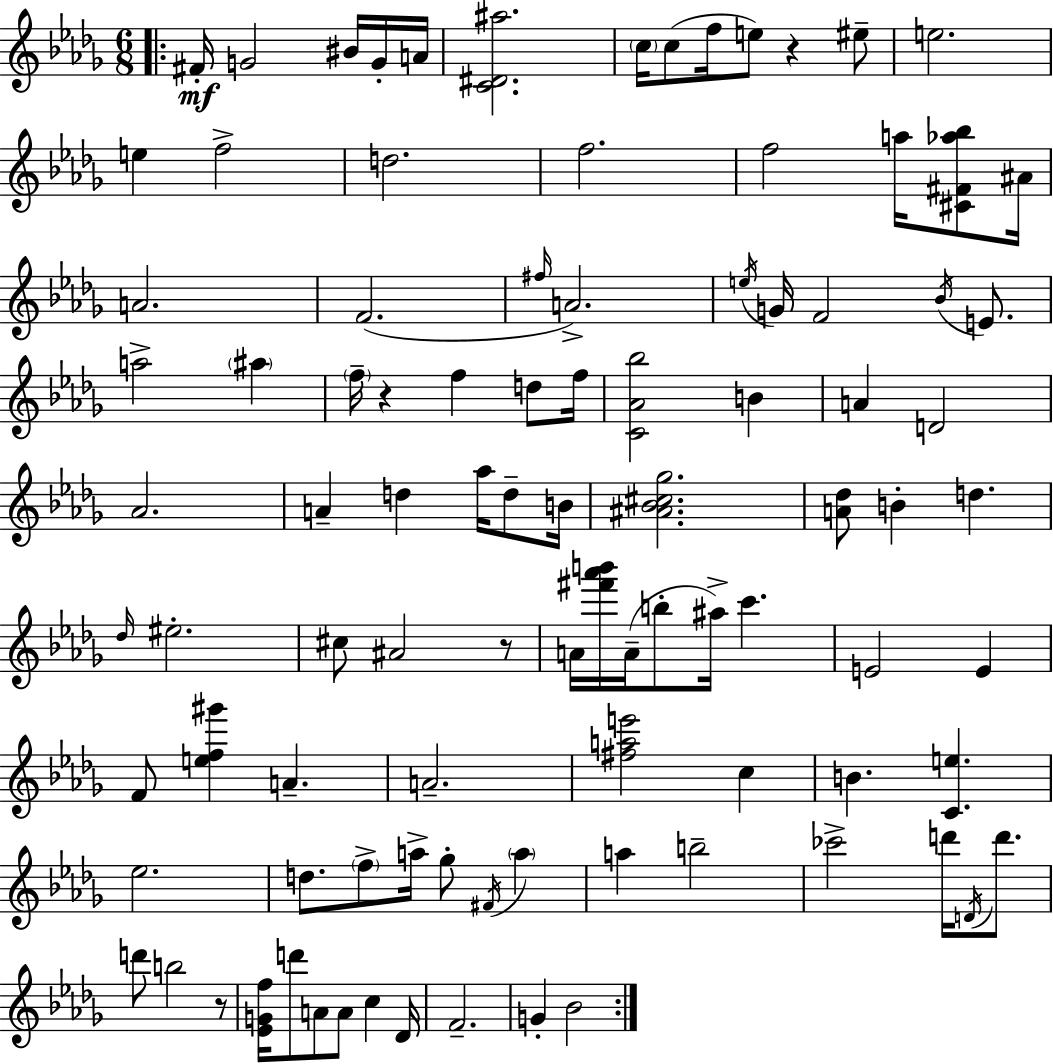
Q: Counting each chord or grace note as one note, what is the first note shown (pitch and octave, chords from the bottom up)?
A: F#4